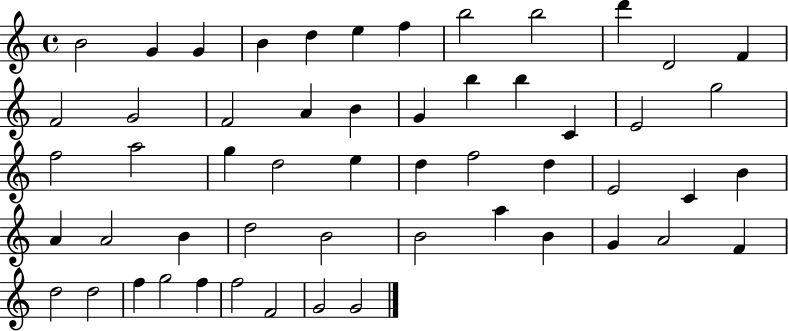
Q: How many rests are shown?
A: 0